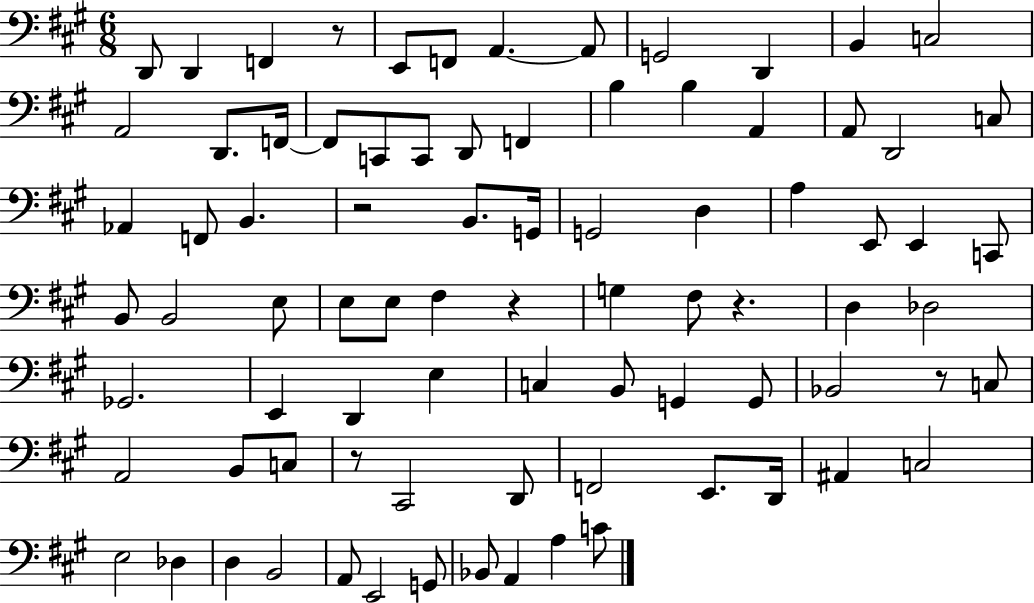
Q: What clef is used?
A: bass